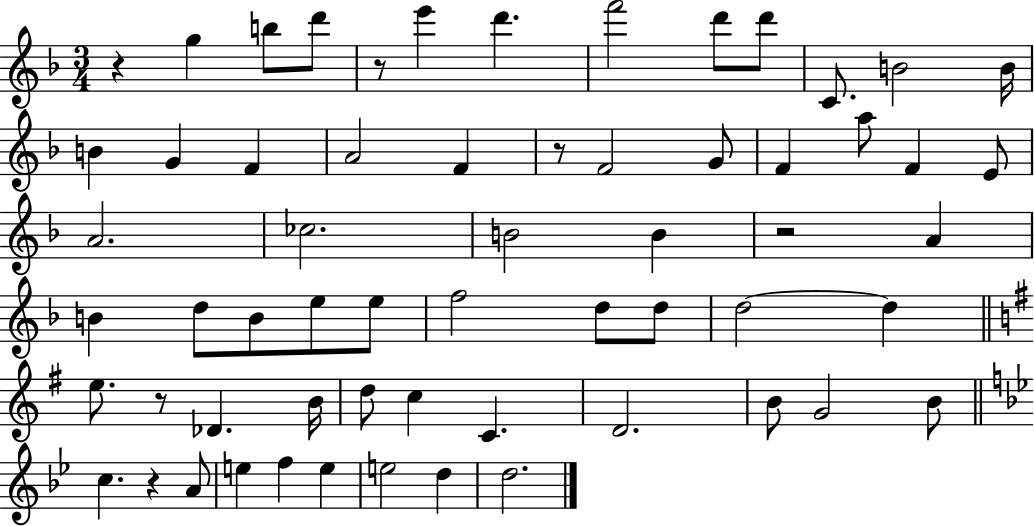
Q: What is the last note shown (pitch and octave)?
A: D5